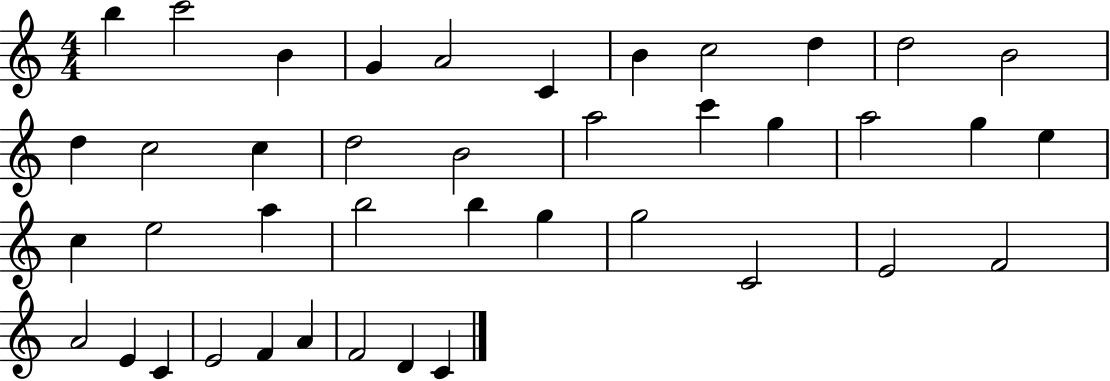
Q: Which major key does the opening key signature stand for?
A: C major